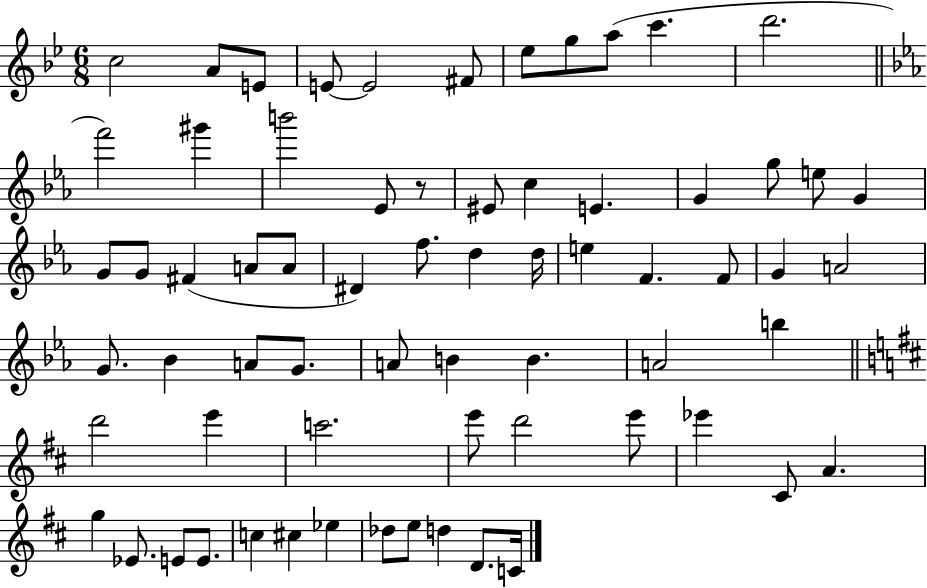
C5/h A4/e E4/e E4/e E4/h F#4/e Eb5/e G5/e A5/e C6/q. D6/h. F6/h G#6/q B6/h Eb4/e R/e E#4/e C5/q E4/q. G4/q G5/e E5/e G4/q G4/e G4/e F#4/q A4/e A4/e D#4/q F5/e. D5/q D5/s E5/q F4/q. F4/e G4/q A4/h G4/e. Bb4/q A4/e G4/e. A4/e B4/q B4/q. A4/h B5/q D6/h E6/q C6/h. E6/e D6/h E6/e Eb6/q C#4/e A4/q. G5/q Eb4/e. E4/e E4/e. C5/q C#5/q Eb5/q Db5/e E5/e D5/q D4/e. C4/s